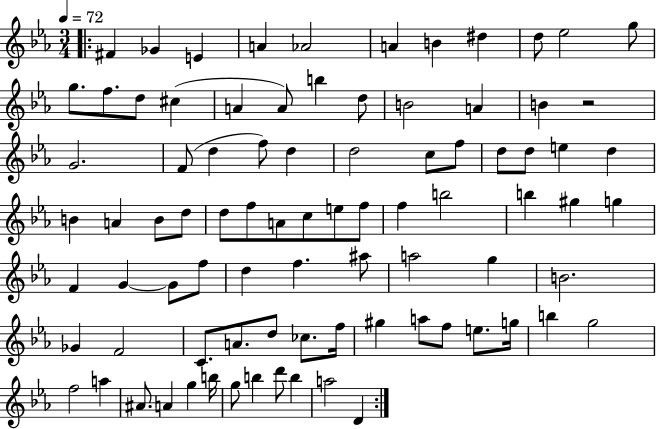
X:1
T:
M:3/4
L:1/8
Q:1/4=72
K:Eb
|: ^F2 _G2 =E2 | =A2 _A4 | =A2 =B2 ^d2 | d e4 g |
g3/2 f3/2 d (^c2 | =A2 =A) =b2 d | =B4 =A2 | =B2 z4 |
G6 | (F d2 f) d2 | d4 c f | d d =e2 d2 |
=B2 =A2 =B d | d f =A c =e f | f2 =b4 | =b2 ^g2 =g2 |
F2 G2- G f | d2 f3 ^a | =a4 g2 | =B6 |
_G2 F4 | C3/2 =A3/2 d _c3/2 f/2 | ^g2 =a f =e3/2 =g/2 | =b2 g4 |
f4 =a2 | ^A3/2 =A2 g2 =b/2 | g =b2 d' =b2 | =a4 D2 :|